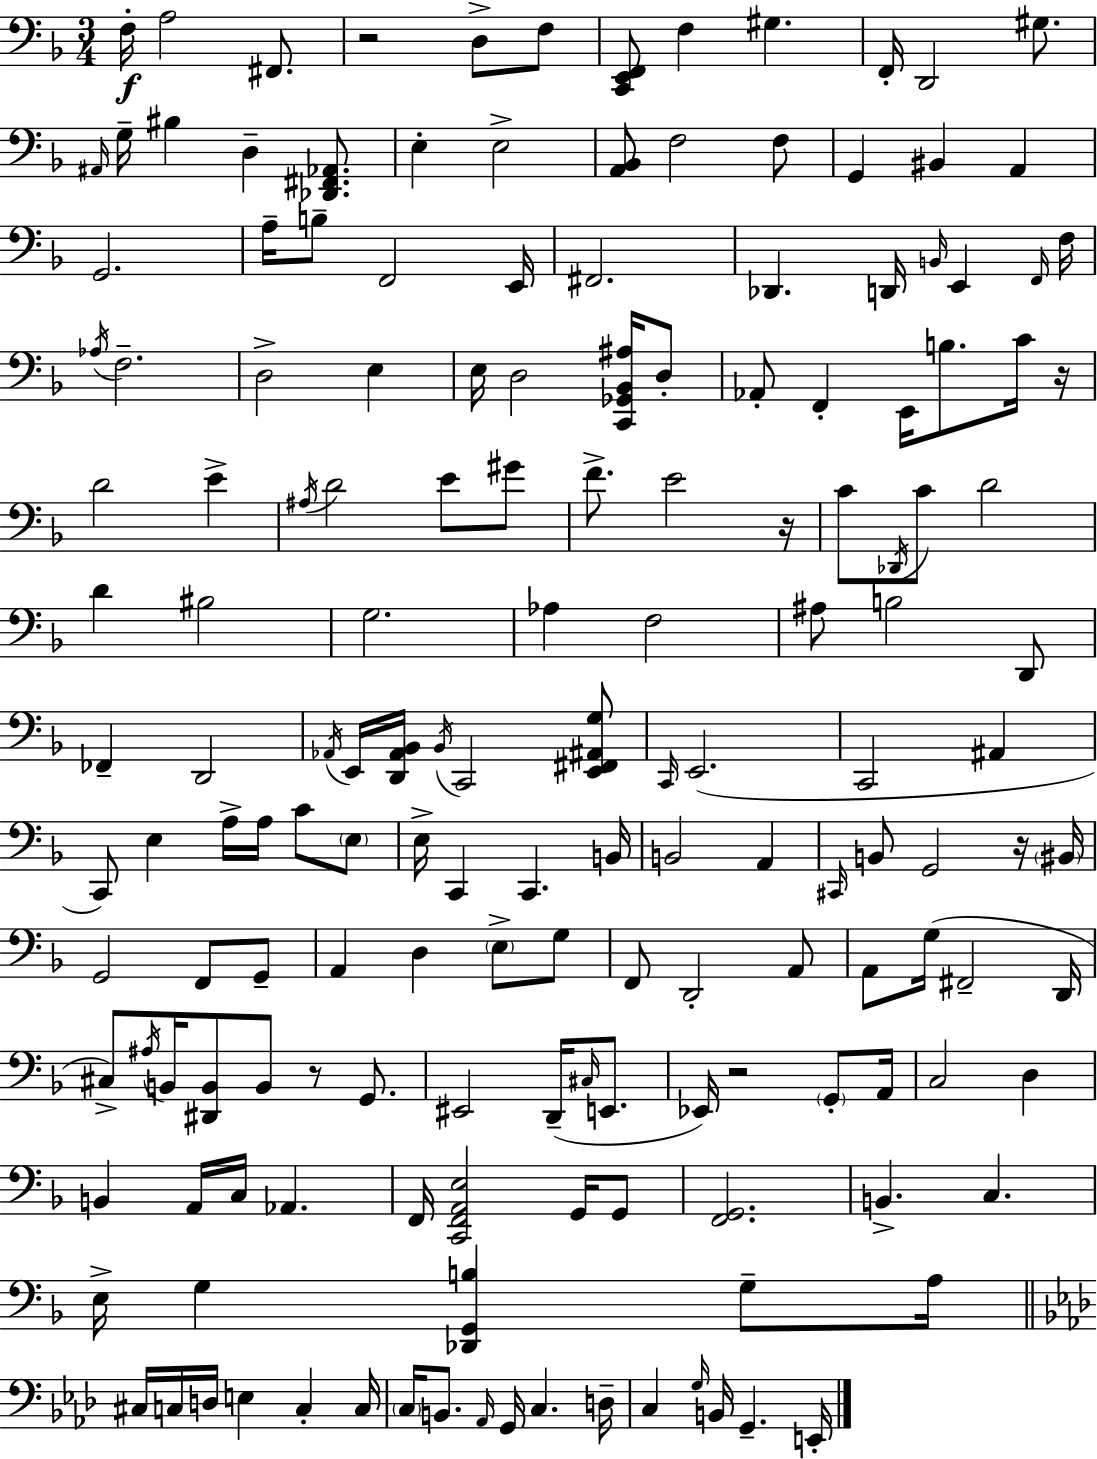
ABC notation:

X:1
T:
M:3/4
L:1/8
K:F clef=bass
!f!.F,/2 A,4 ^F,,3/2 | z4 !accent!D, F, | [C,,E,,F,,] F,2 ^G,3 | .F,,/2 D,,4 ^G,3/2 |
{^A,,/2} !tenuto!G,/2 ^B,2 !tenuto!D,2 [_D,,^F,,_A,,]3/2 | .E,2 !accent!E,4 | [A,,B,,] F,4 F, | G,,2 ^B,,2 A,,2 |
G,,6 | !tenuto!A,/2 !tenuto!=B, F,,4 E,,/2 | ^F,,6 | _D,,3 =D,,/2 {=B,,/2} E,,2 {F,,/2} F,/2 |
{/_A,/2} !tenuto!F,6 | !accent!D,4 E,2 | E,/2 D,4 [C,,_G,,B,,^A,]/2 .D, | ._A,, .F,,2 E,,/2 =B,3/2 C/2 z/2 |
D4 !accent!E2 | {/^A,/2} D4 E ^G | !accent!F3/2 E4 z/2 | C {/_D,,/2} C =D4 |
D2 ^B,4 | G,6 | _A,2 F,4 | ^A, =B,4 D,, |
!tenuto!_F,,2 D,,4 | {/_A,,/2} E,,/2 [D,,_A,,B,,]/2 {/B,,/2} C,,4 [E,,^F,,^A,,G,] | {C,,/2} (E,,6 | C,,4 ^A,,2 |
C,,) E,2 !accent!A,/2 A,/2 C E, | !accent!E,/2 C,,2 C,,3 =B,,/2 | =B,,4 A,,2 | {^C,,/2} =B,, G,,4 z/2 ^B,,/2 |
G,,4 F,, !tenuto!G,, | A,,2 D,2 !accent!E, G, | F,, .D,,4 A,, | A,, (G,/2 !tenuto!^F,,4 D,,/2 |
!accent!^C,) {/^A,/2} =B,,/2 [^D,,=B,,] =B,, z G,,3/2 | ^E,,4 (!tenuto!D,,/2 {^C,/2} =E,,3/2 | _E,,/2) z4 .G,, A,,/2 | C,4 D,2 |
=B,,2 A,,/2 C,/2 _A,,3 | F,,/2 [C,,F,,A,,E,]4 G,,/2 G,, | [F,,G,,]6 | !accent!=B,,3 C,3 |
!accent!E,/2 G,2 [_D,,G,,=B,]2 !tenuto!G, A,/2 ||
K:Ab clef=bass
^C,/2 =C,/2 =D,/2 =E,2 .=C,2 =C,/2 | C,/2 =B,,3/2 {A,,/2} G,,/2 C,3 !tenuto!=D,/2 | C,2 {G,/2} =B,,/2 !tenuto!G,,3 .=E,,/2 |]